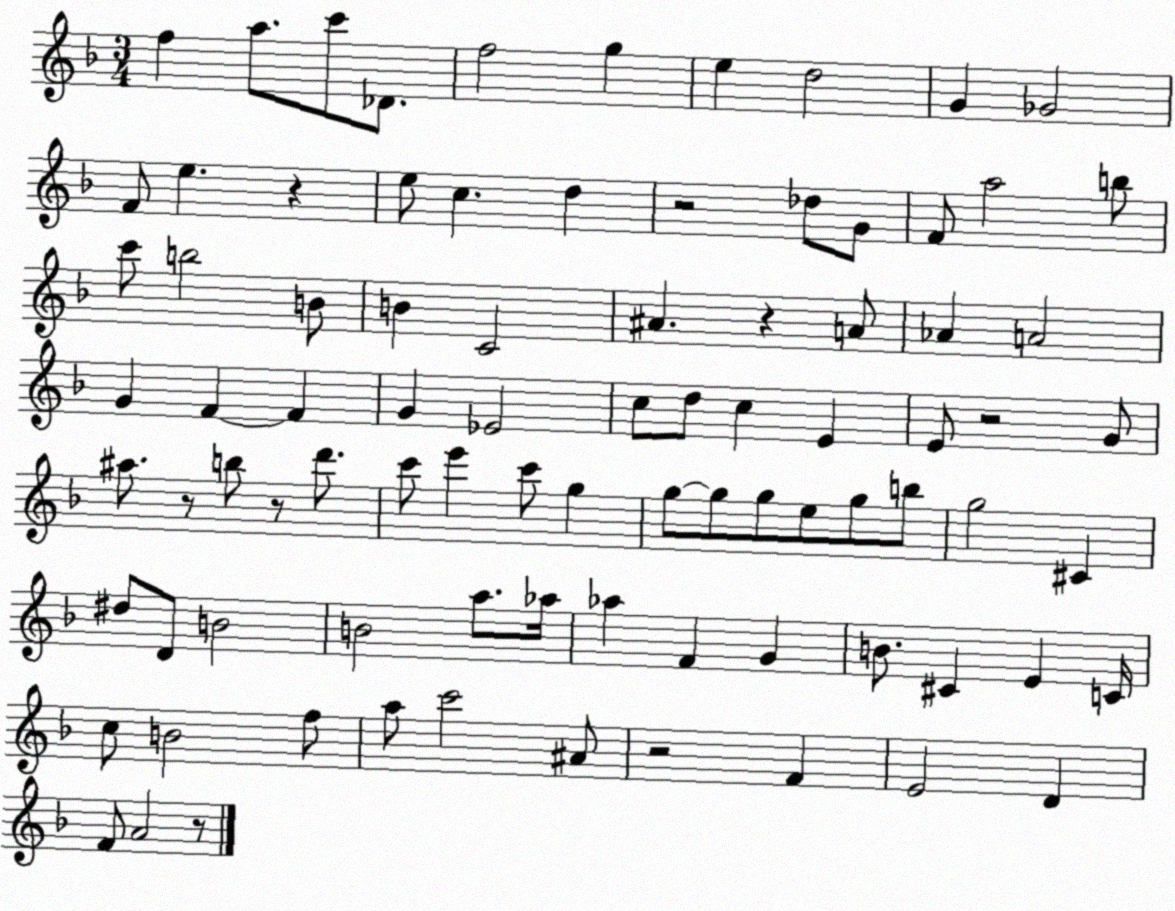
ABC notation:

X:1
T:
M:3/4
L:1/8
K:F
f2 a3/2 c' _D3/2 | f4 g2 | e2 d4 | G2 _G4 |
F e3 z2 | e c3 d2 | z4 _d G | F a4 =b |
c' =b4 =B | =B2 C4 | ^A3 z2 =A | _A2 =A4 |
G2 F2- F2 | G2 _E4 | c d c2 E2 | E z4 G |
^a3/2 z =b z d'3/2 | c' e'2 c' g2 | g- g g e g =b | g4 ^C2 |
^d =D =B4 | =B4 a3/2 _a/2 | _a2 F2 G2 | =B3/2 ^C2 E2 =C/2 |
c =B4 f | a c'4 ^A | z4 F2 | E4 D2 |
F A4 z |]